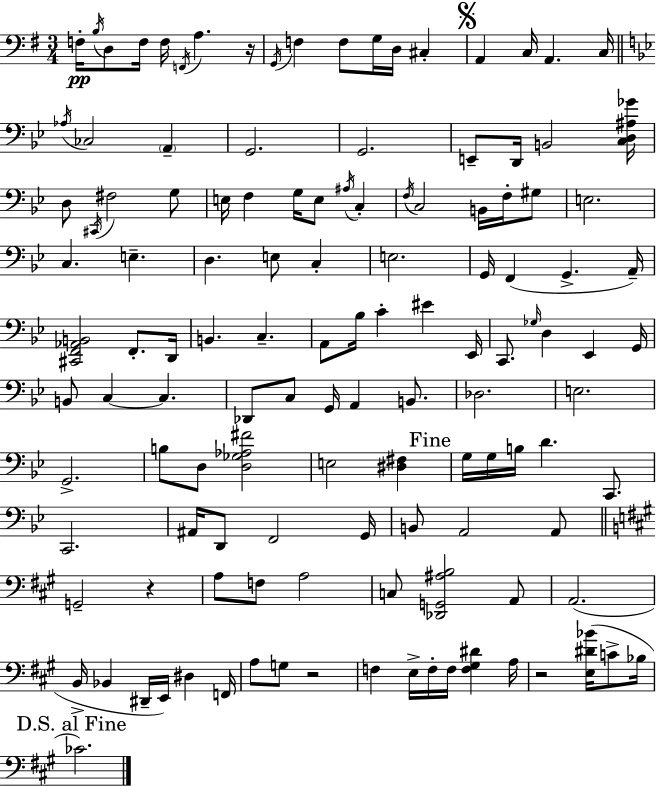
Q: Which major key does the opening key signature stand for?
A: G major